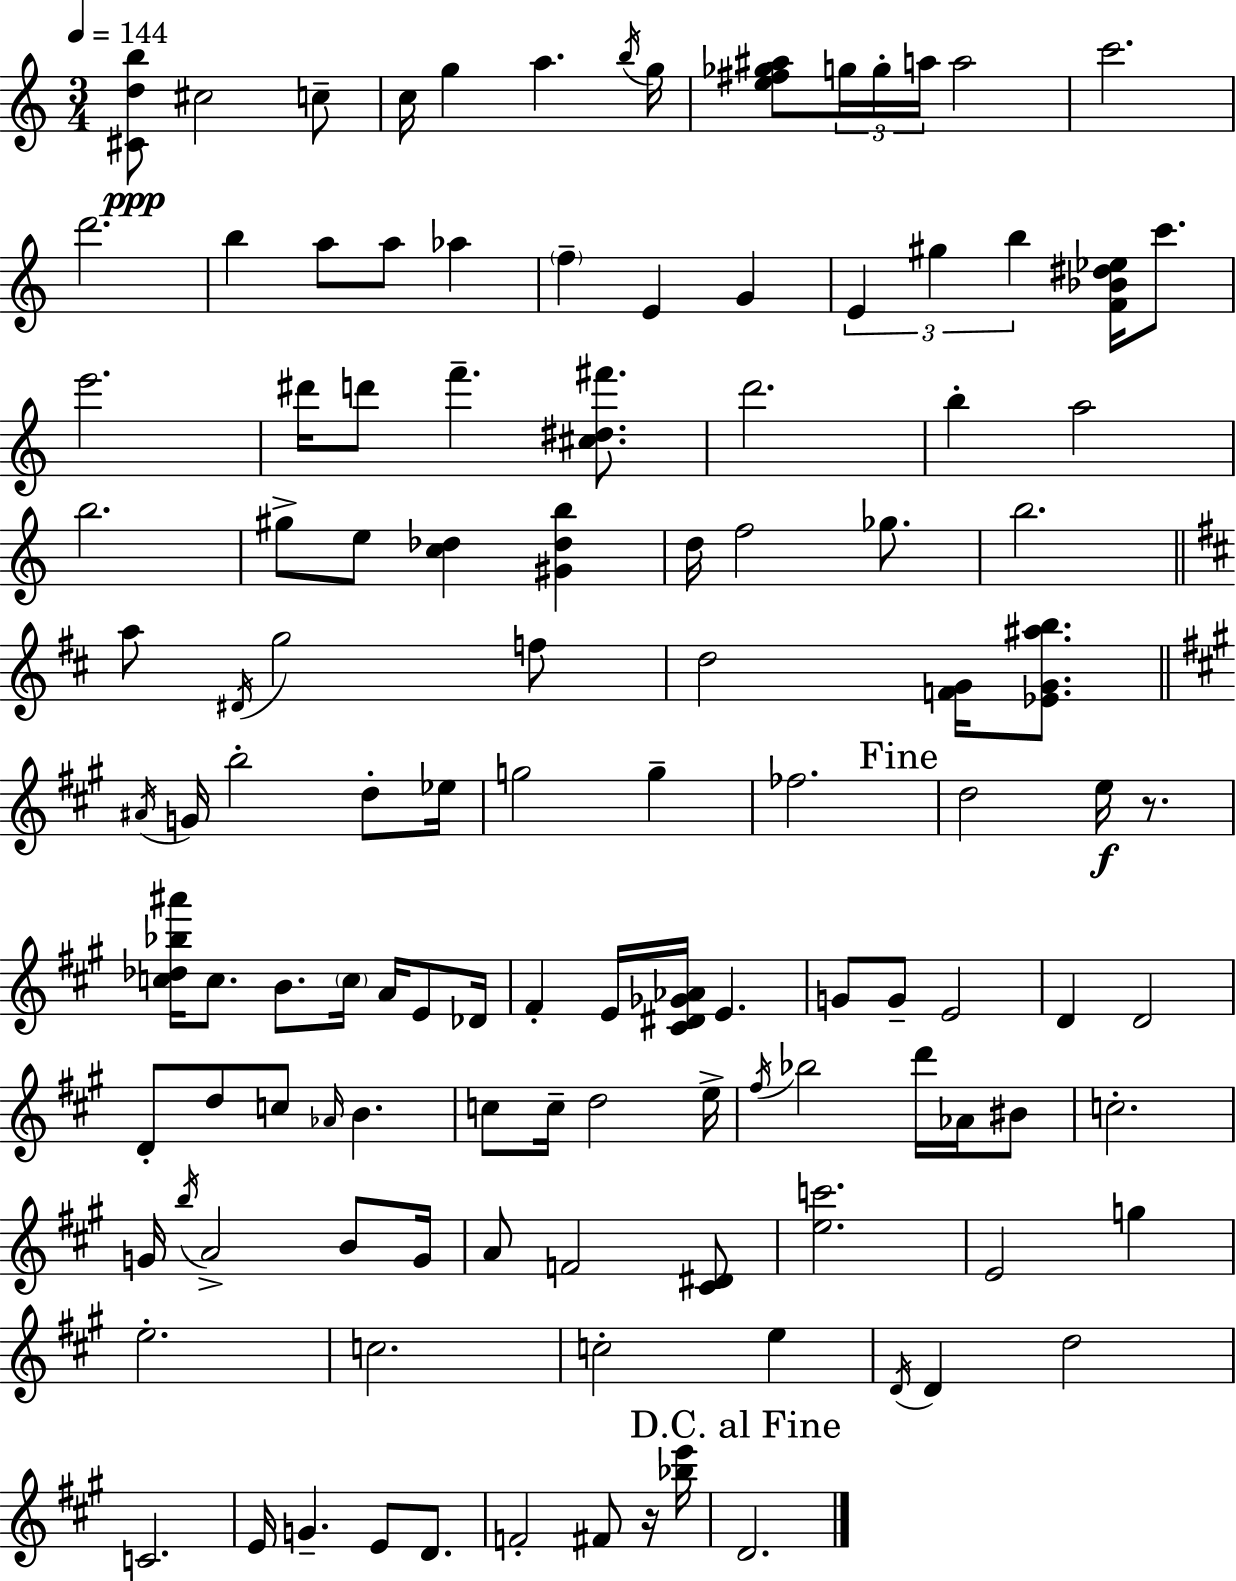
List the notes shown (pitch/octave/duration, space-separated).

[C#4,D5,B5]/e C#5/h C5/e C5/s G5/q A5/q. {B5/s} G5/s [E5,F#5,Gb5,A#5]/e 3(G5/s G5/s A5/s) A5/h C6/h. D6/h. B5/q A5/e A5/e Ab5/q F5/q E4/q G4/q 3(E4/q G#5/q B5/q) [F4,Bb4,D#5,Eb5]/s C6/e. E6/h. D#6/s D6/e F6/q. [C#5,D#5,F#6]/e. D6/h. B5/q A5/h B5/h. G#5/e E5/e [C5,Db5]/q [G#4,Db5,B5]/q D5/s F5/h Gb5/e. B5/h. A5/e {D#4/s} G5/h F5/e D5/h [F4,G4]/s [Eb4,G4,A#5,B5]/e. {A#4/s} G4/s B5/h D5/e Eb5/s G5/h G5/q Fb5/h. D5/h E5/s R/e. [C5,Db5,Bb5,A#6]/s C5/e. B4/e. C5/s A4/s E4/e Db4/s F#4/q E4/s [C#4,D#4,Gb4,Ab4]/s E4/q. G4/e G4/e E4/h D4/q D4/h D4/e D5/e C5/e {Ab4/s} B4/q. C5/e C5/s D5/h E5/s {F#5/s} Bb5/h D6/s Ab4/s B#4/e C5/h. G4/s {B5/s} A4/h B4/e G4/s A4/e F4/h [C#4,D#4]/e [E5,C6]/h. E4/h G5/q E5/h. C5/h. C5/h E5/q {D4/s} D4/q D5/h C4/h. E4/s G4/q. E4/e D4/e. F4/h F#4/e R/s [Bb5,E6]/s D4/h.